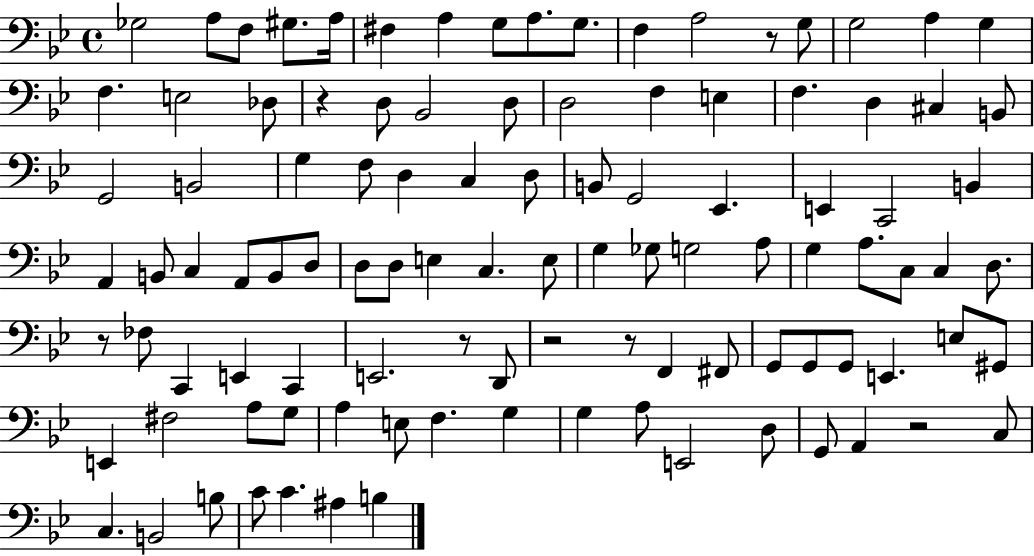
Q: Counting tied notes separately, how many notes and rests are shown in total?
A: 105